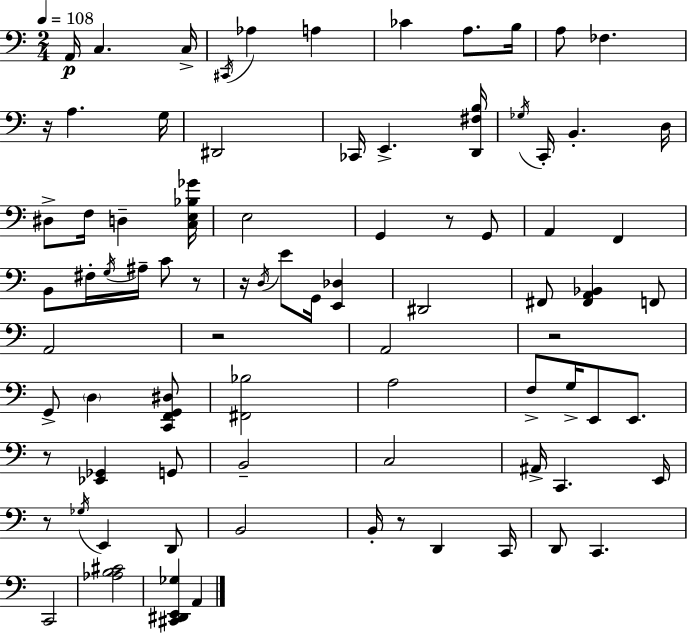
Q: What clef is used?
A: bass